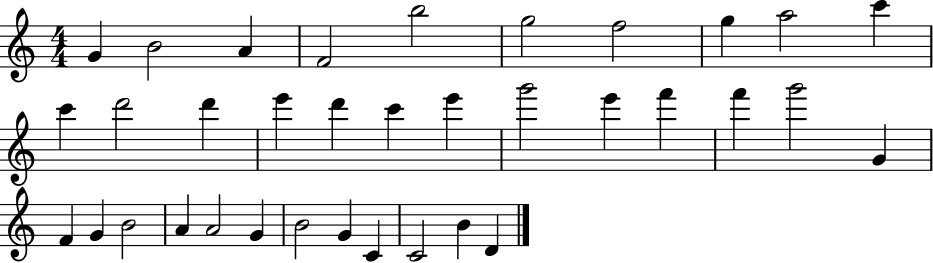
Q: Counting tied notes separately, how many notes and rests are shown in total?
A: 35